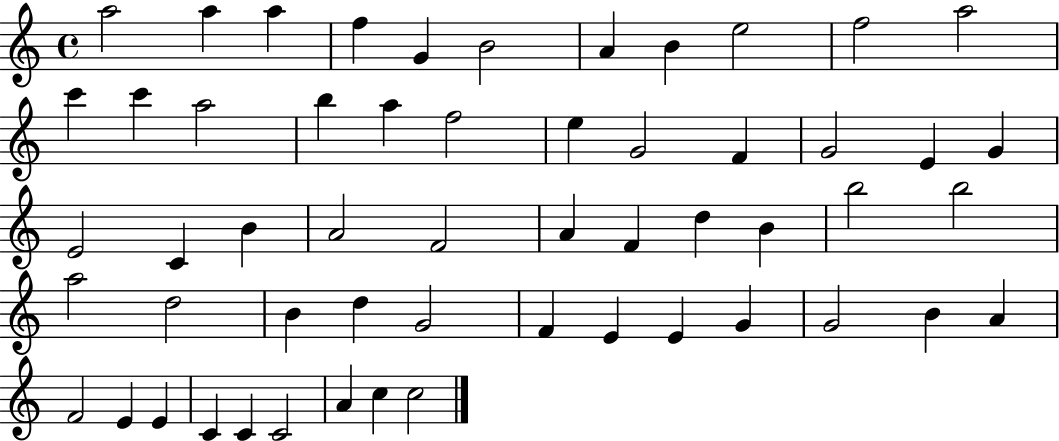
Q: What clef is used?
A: treble